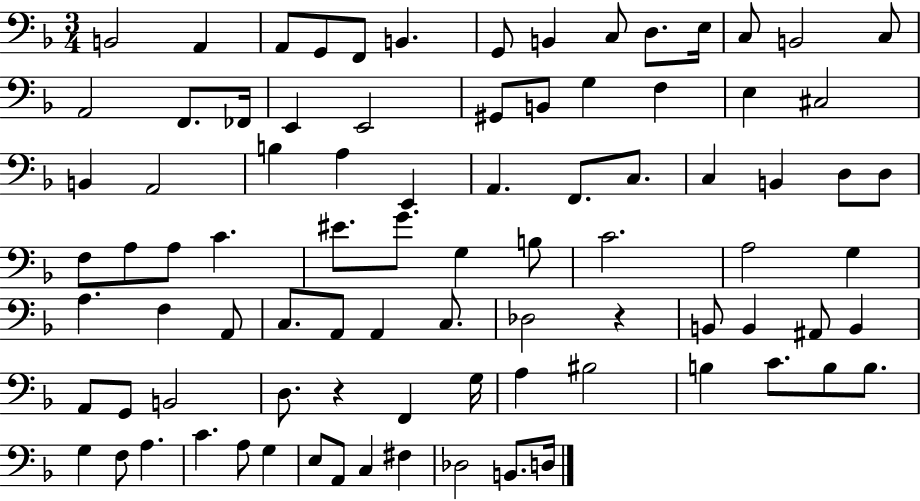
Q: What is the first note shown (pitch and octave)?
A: B2